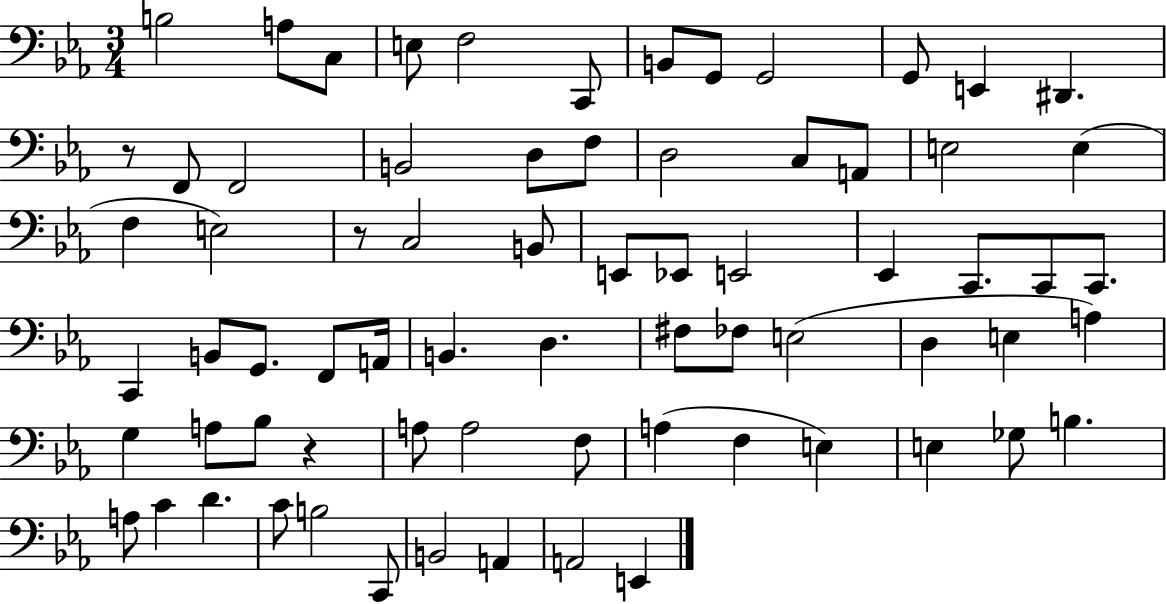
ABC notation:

X:1
T:
M:3/4
L:1/8
K:Eb clef=bass
=B,4 =A, C, | =E, F,4 C,, | =B,, G,, G,,4 | G,, =E,,2 ^D,,3 |
z F,, F,,4 | =B,,4 D, F, | D,4 C, =A,, | =E,4 (=E,2 |
F,2 =E,4) | z C,4 =B,, | =E,, _E,, =E,,4 | E,,2 C,,3/2 C,, C,,3/2 |
C,,2 =B,, G,,3/2 F,, =A,,/2 | =B,,3 D,3 | ^F, _F, (=E,4 | D,2 =E,2 =A,2) |
G,2 =A, B, z2 | =A, =A,4 F, | (=A,2 F,2 =E,2) | =E,2 _G, =B,3 |
=A, C2 D3 | C =B,4 C,, | =B,,4 =A,,2 | =A,,4 =E,,2 |]